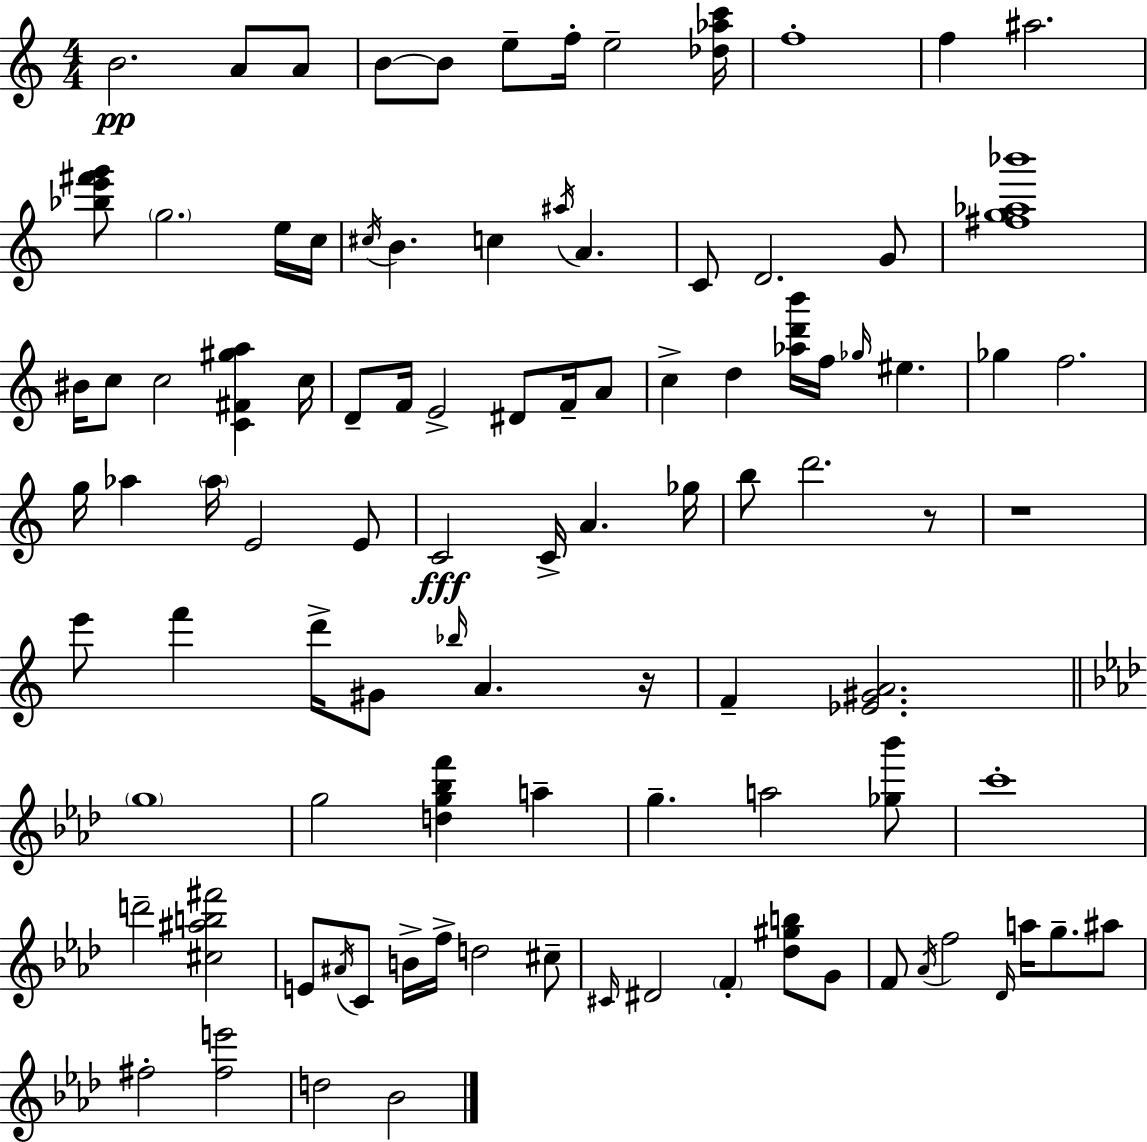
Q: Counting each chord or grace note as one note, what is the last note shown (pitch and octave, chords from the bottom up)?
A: Bb4